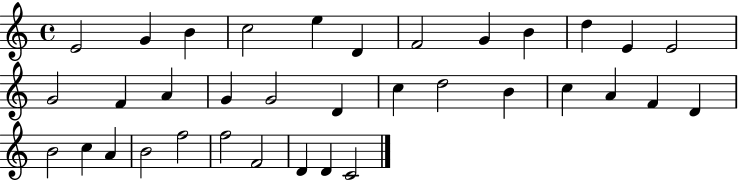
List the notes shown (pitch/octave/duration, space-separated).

E4/h G4/q B4/q C5/h E5/q D4/q F4/h G4/q B4/q D5/q E4/q E4/h G4/h F4/q A4/q G4/q G4/h D4/q C5/q D5/h B4/q C5/q A4/q F4/q D4/q B4/h C5/q A4/q B4/h F5/h F5/h F4/h D4/q D4/q C4/h